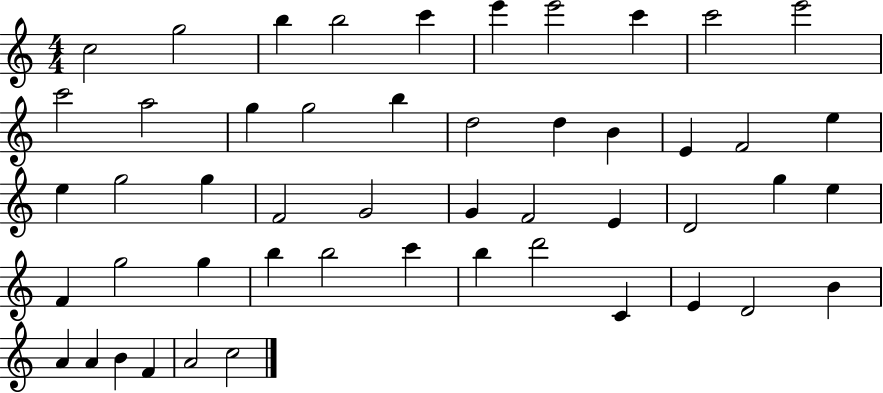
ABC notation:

X:1
T:
M:4/4
L:1/8
K:C
c4 g4 | b2 b4 c'2 | e'2 e'4 c'2 | c'4 e'4 |
c'4 a4 | g2 g4 b2 | d4 d2 B2 | E2 F4 e2 |
e2 g4 g2 | F4 G4 | G2 F4 E2 | D4 g2 e2 |
F2 g4 g2 | b2 b4 c'2 | b2 d'4 C2 | E2 D4 B2 |
A2 A2 B2 F2 | A4 c4 |]